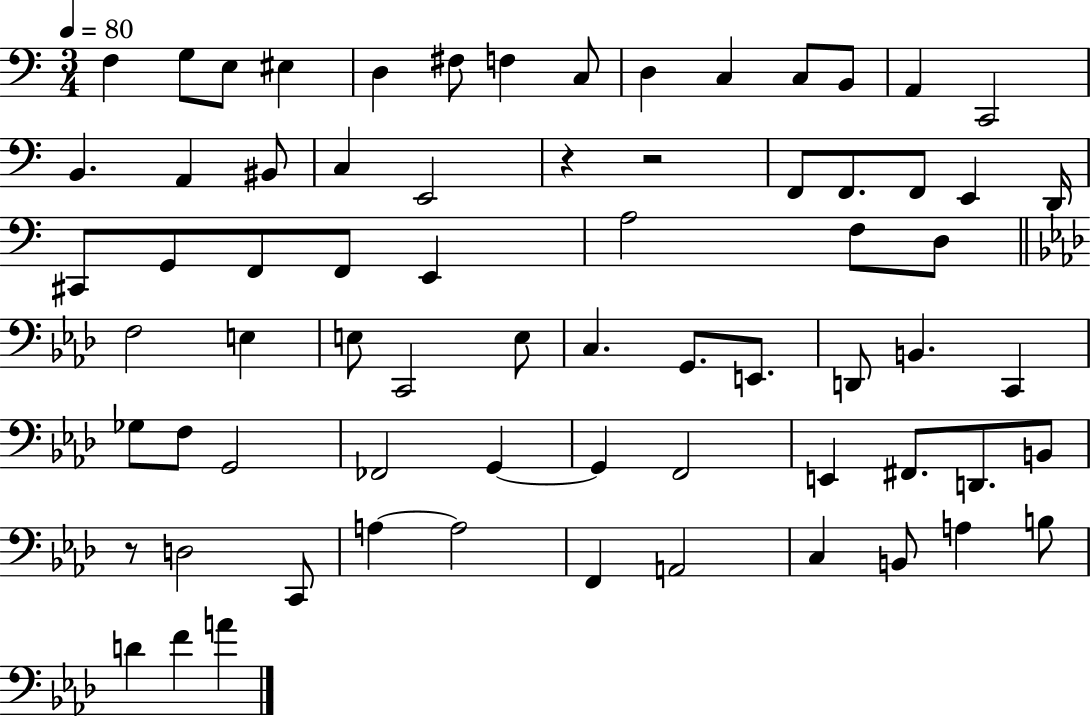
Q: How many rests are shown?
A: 3